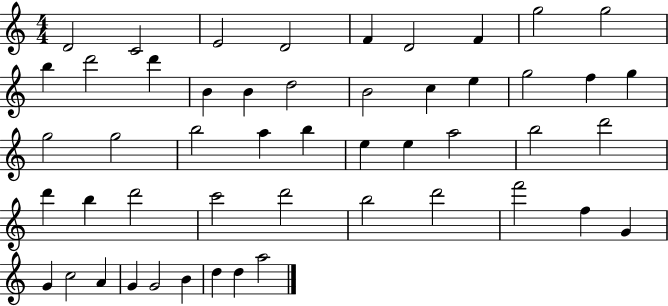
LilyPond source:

{
  \clef treble
  \numericTimeSignature
  \time 4/4
  \key c \major
  d'2 c'2 | e'2 d'2 | f'4 d'2 f'4 | g''2 g''2 | \break b''4 d'''2 d'''4 | b'4 b'4 d''2 | b'2 c''4 e''4 | g''2 f''4 g''4 | \break g''2 g''2 | b''2 a''4 b''4 | e''4 e''4 a''2 | b''2 d'''2 | \break d'''4 b''4 d'''2 | c'''2 d'''2 | b''2 d'''2 | f'''2 f''4 g'4 | \break g'4 c''2 a'4 | g'4 g'2 b'4 | d''4 d''4 a''2 | \bar "|."
}